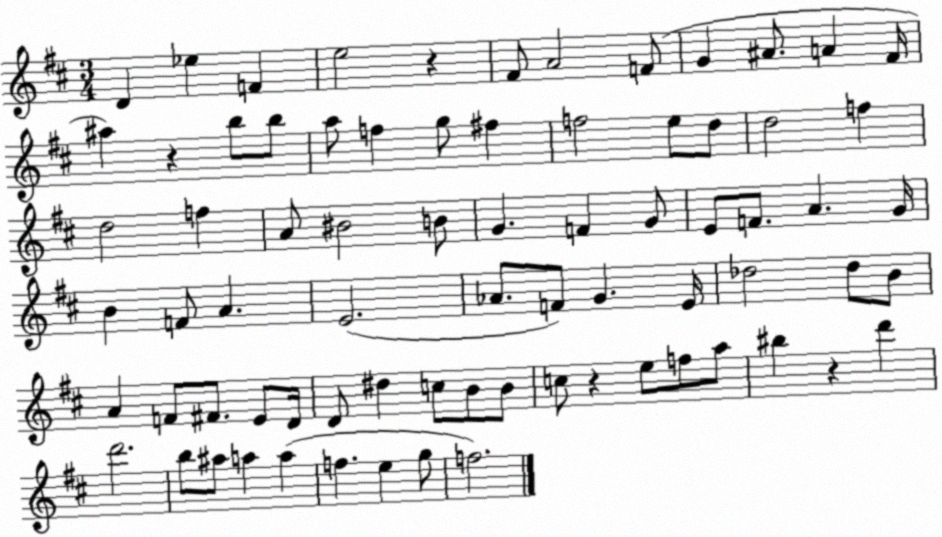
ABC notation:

X:1
T:
M:3/4
L:1/8
K:D
D2 _e2 =F2 | e4 z2 | F A4 (=F | G2 ^A3/2 =A2 F/2 |
^a2) z2 b b | a =f2 g ^f2 | =f4 e d | d4 =f2 |
d4 =f2 | A ^B4 =B | G3 =F2 G | E =F3/2 A3 G/2 |
B2 =F A3 | (E6 | _A3/2 =F) G3 E/2 | _d4 _d B |
A2 =F ^F3/2 E D/2 | D ^d2 =c B B | =c z2 e =f a | ^b2 z2 d'2 |
d'6 | b ^a =a2 (=a2 | =f3 e2 g | =f6) |]